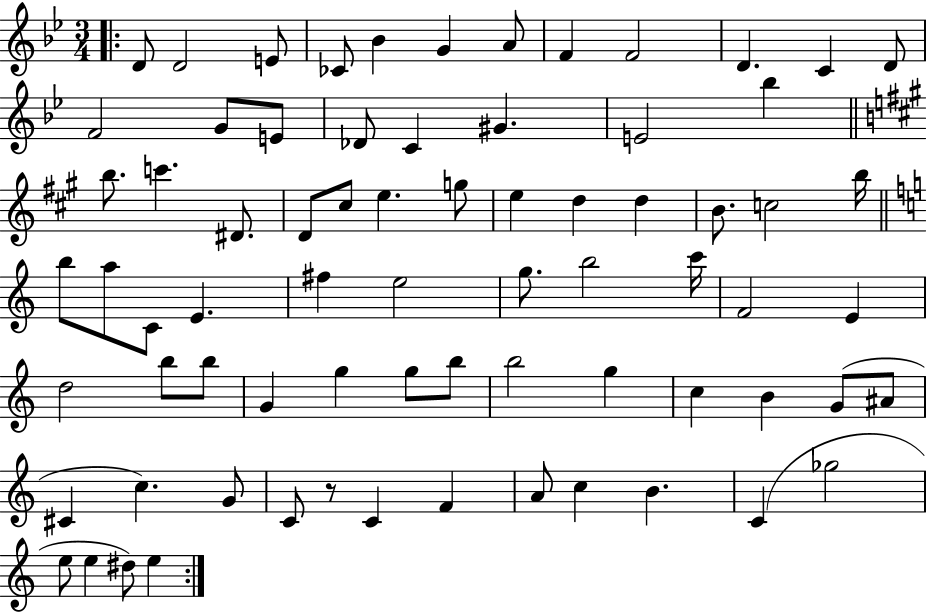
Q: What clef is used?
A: treble